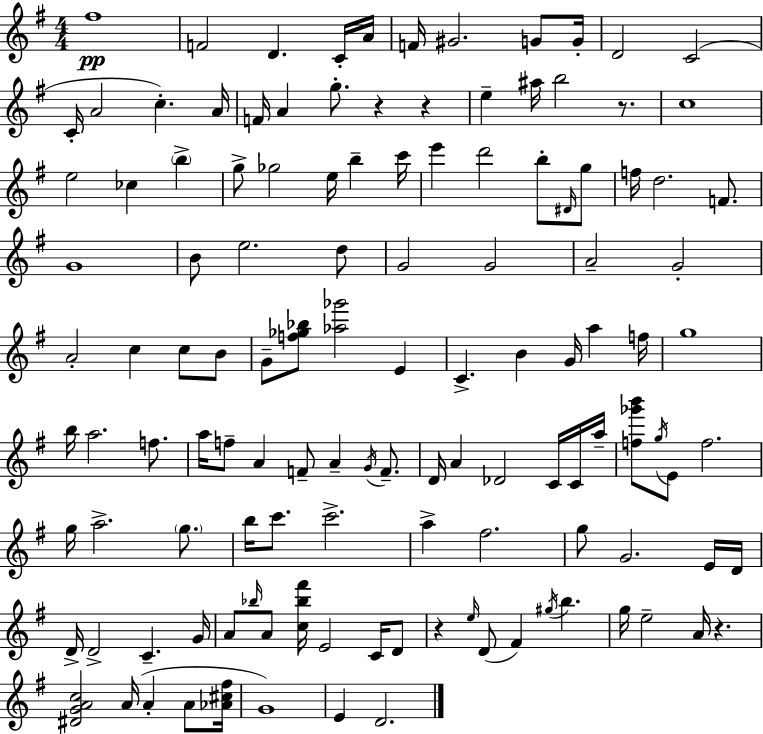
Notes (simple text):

F#5/w F4/h D4/q. C4/s A4/s F4/s G#4/h. G4/e G4/s D4/h C4/h C4/s A4/h C5/q. A4/s F4/s A4/q G5/e. R/q R/q E5/q A#5/s B5/h R/e. C5/w E5/h Cb5/q B5/q G5/e Gb5/h E5/s B5/q C6/s E6/q D6/h B5/e {D#4/s} G5/e F5/s D5/h. F4/e. G4/w B4/e E5/h. D5/e G4/h G4/h A4/h G4/h A4/h C5/q C5/e B4/e G4/e [F5,Gb5,Bb5]/e [Ab5,Gb6]/h E4/q C4/q. B4/q G4/s A5/q F5/s G5/w B5/s A5/h. F5/e. A5/s F5/e A4/q F4/e A4/q {G4/s} F4/e. D4/s A4/q Db4/h C4/s C4/s A5/s [F5,Gb6,B6]/e {G5/s} E4/e F5/h. G5/s A5/h. G5/e. B5/s C6/e. C6/h. A5/q F#5/h. G5/e G4/h. E4/s D4/s D4/s D4/h C4/q. G4/s A4/e {Bb5/s} A4/e [C5,Bb5,F#6]/s E4/h C4/s D4/e R/q {E5/s} D4/e F#4/q {G#5/s} B5/q. G5/s E5/h A4/s R/q. [D#4,G4,A4,C5]/h A4/s A4/q A4/e [Ab4,C#5,F#5]/s G4/w E4/q D4/h.